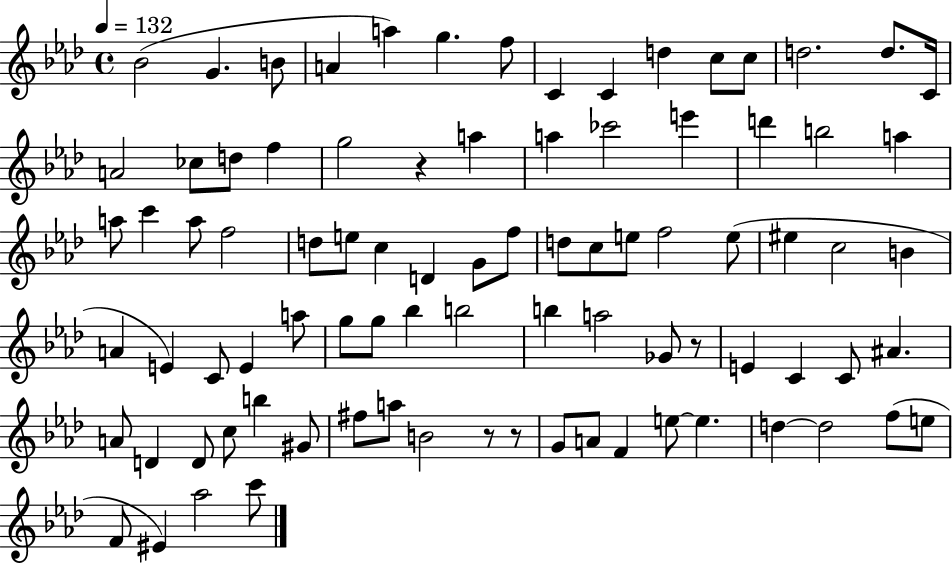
X:1
T:
M:C
L:1/8
Q:1/4=132
K:Ab
(B4 G3 =B | =A2 =a2) g3 f | C2 C2 =d2 c c | =d6 =d3/2 C/2 |
=A4 _c =d f2 | g4 z2 =a2 | =a2 _c'4 =e'2 | =d'2 =b4 =a2 |
=a c'2 =a f4 | =d =e c2 =D2 G f | =d c =e f4 (=e | ^e2 c4 =B2 |
=A2 =E2) C =E2 =a | g g b2 =b4 | =b2 =a4 _G z | =E2 C2 C ^A3 |
=A =D2 =D c =b2 ^G | ^f =a =B4 z z | G =A F2 =e- =e3 | =d2- =d4 (f =e |
F ^E2) a4 c' |]